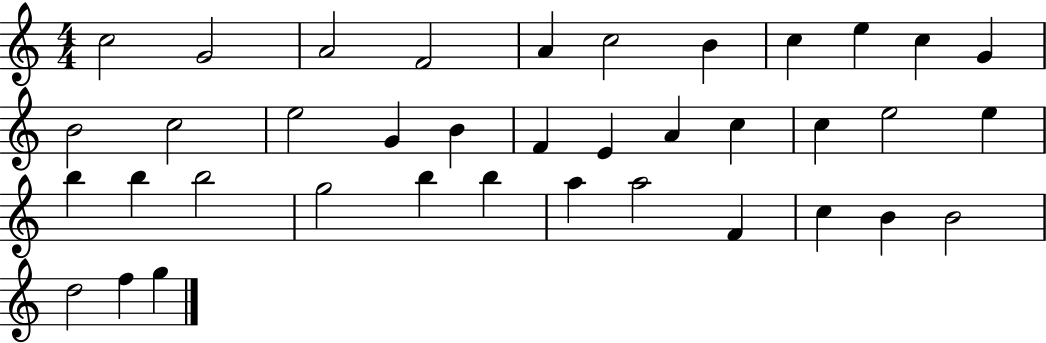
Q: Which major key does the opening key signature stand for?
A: C major